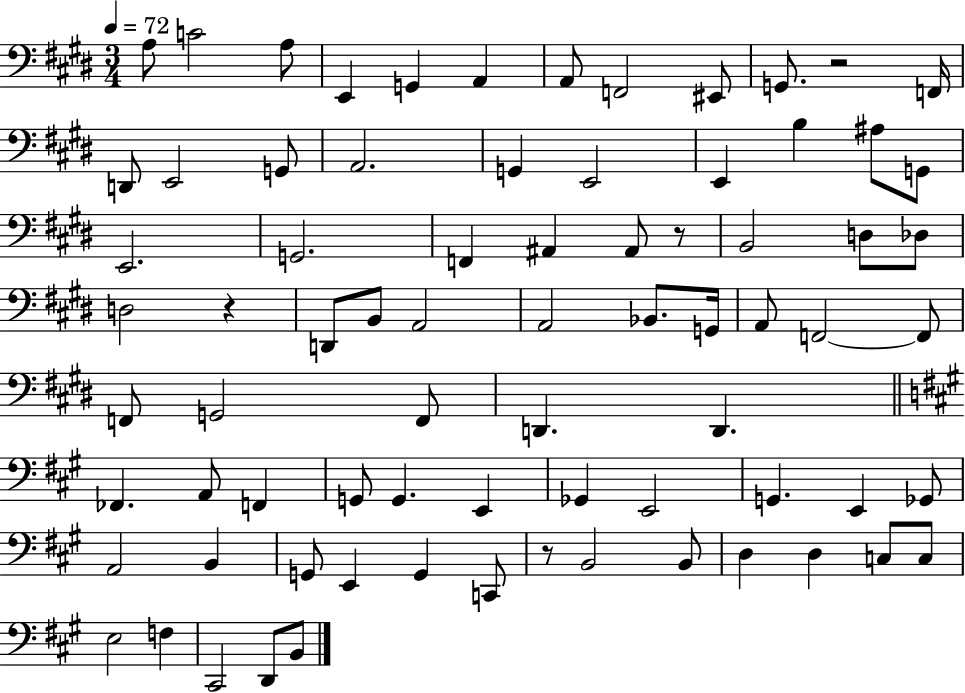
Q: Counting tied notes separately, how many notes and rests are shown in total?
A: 76